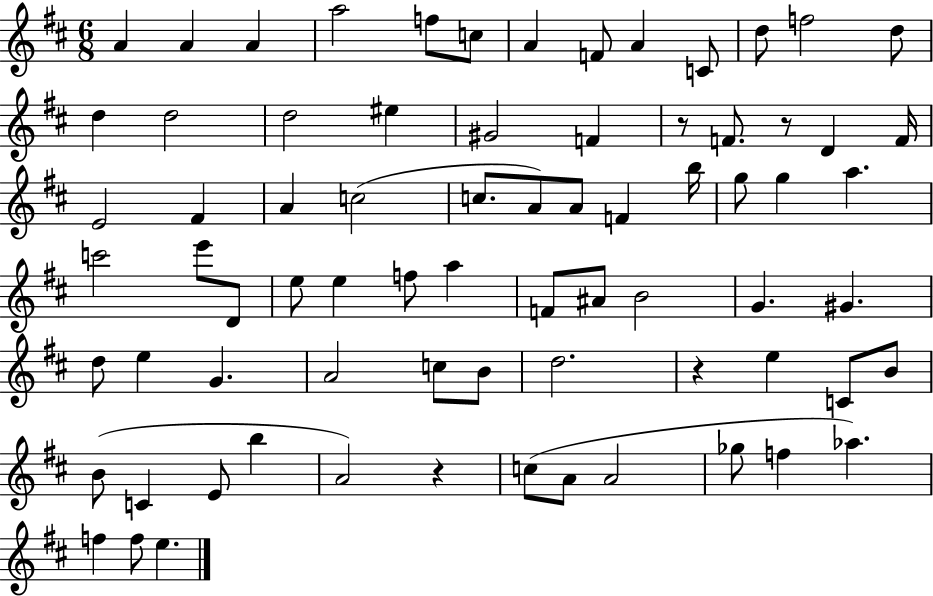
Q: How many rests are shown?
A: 4